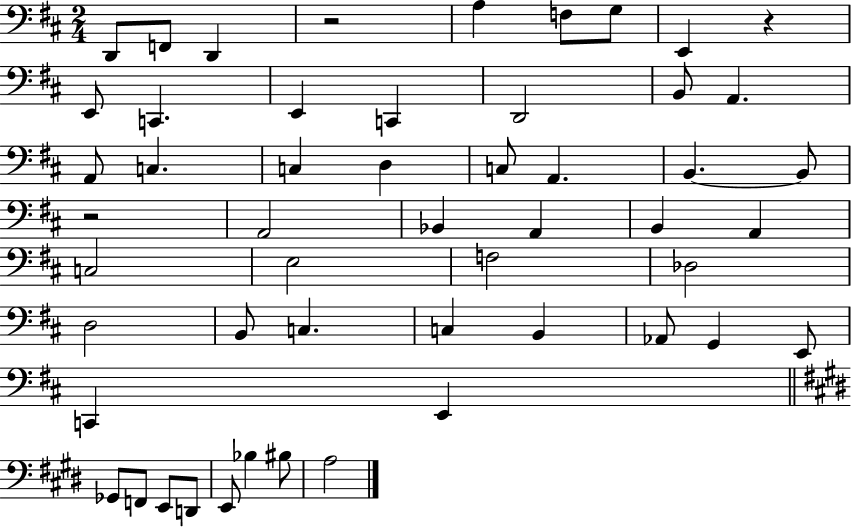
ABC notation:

X:1
T:
M:2/4
L:1/8
K:D clef=bass
D,, =F,, D,,2 | z4 | A,2 =F, G, | E,,2 z2 |
E,, =C,,3 | E,,2 =C,,2 | D,,4 | B,, A,,3 |
A,, =C,3 | =C,2 D,2 | =C, A,,3 | B,,3- B,, |
z4 | A,,4 | _B,,2 A,,2 | B,,2 A,,2 |
=C,4 | E,4 | =F,4 | _D,4 |
D,4 | B,, =C,3 | =C,2 B,,2 | _A,, G,,2 E,, |
=C,,2 E,,2 ||
K:E clef=bass
_G,, =F,, E,, =D,, | E,, _B,2 ^B, | A,4 |]